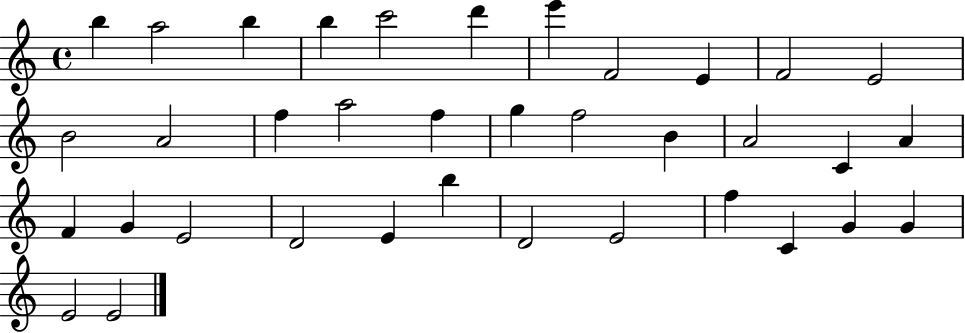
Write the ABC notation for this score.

X:1
T:
M:C
L:1/8
K:C
b2 a4 b2 | b2 c'4 d'2 | e'2 F4 E2 | F4 E4 |
B4 A4 | f2 a4 f2 | g2 f4 B2 | A4 C2 A2 |
F2 G2 E4 | D4 E2 b2 | D4 E4 | f2 C2 G2 G2 |
E4 E4 |]